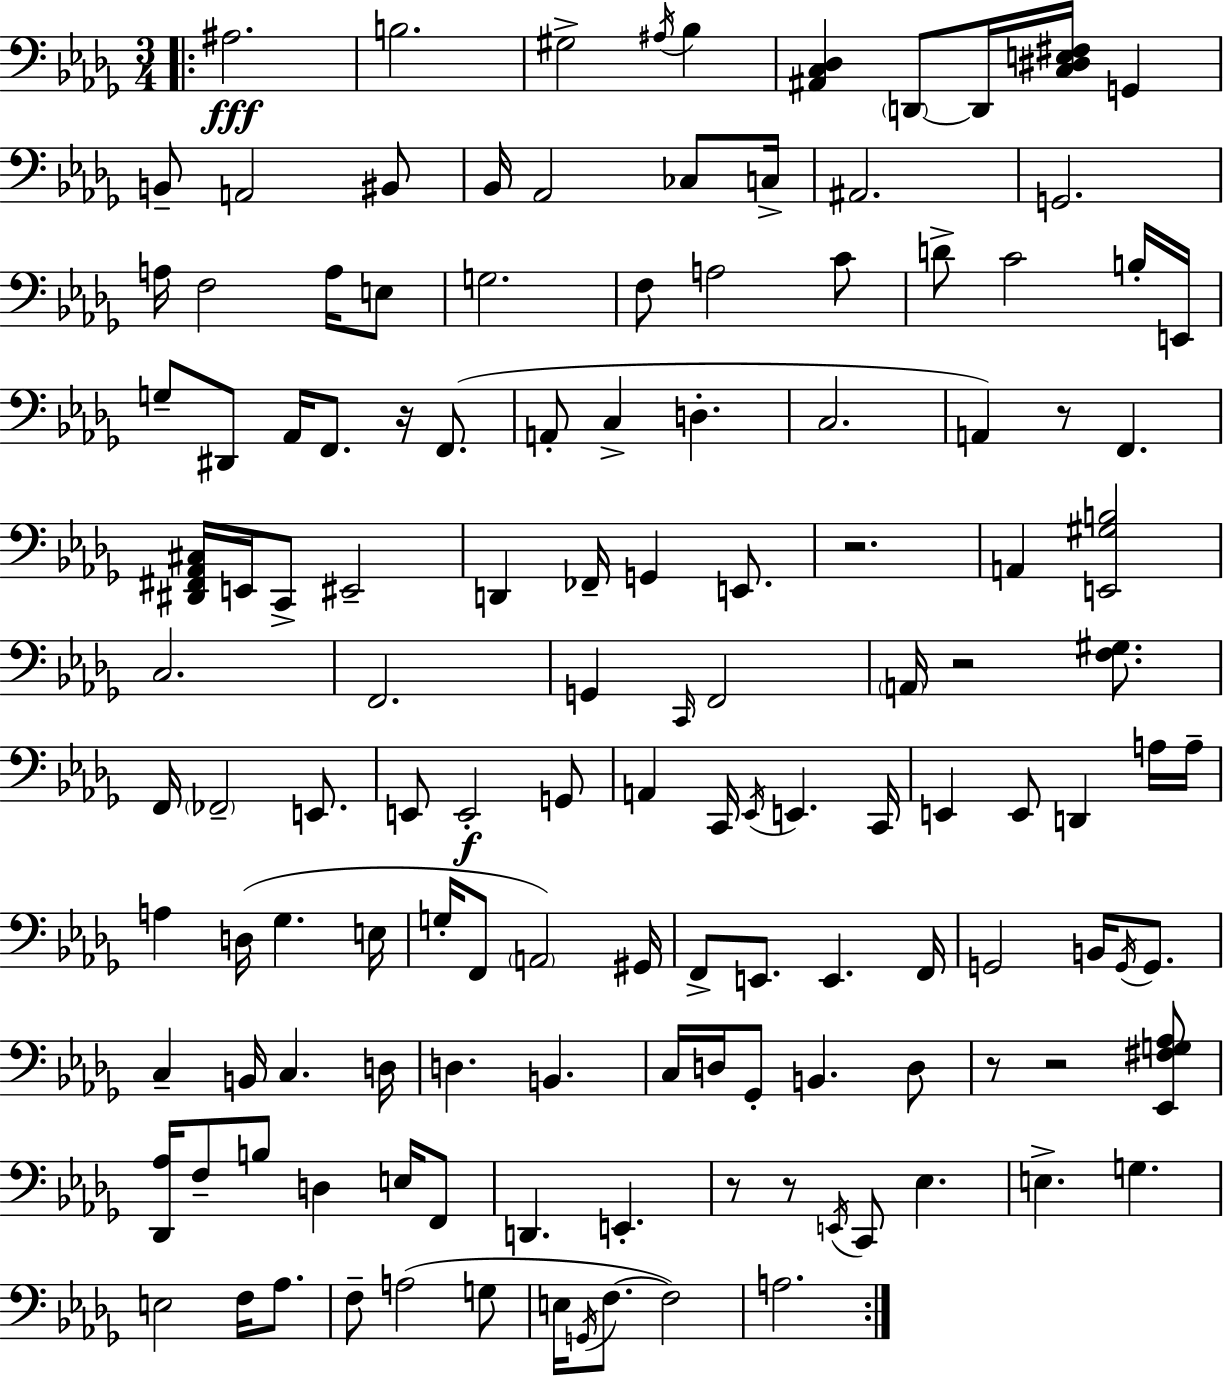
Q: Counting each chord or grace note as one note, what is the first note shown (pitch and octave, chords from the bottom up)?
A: A#3